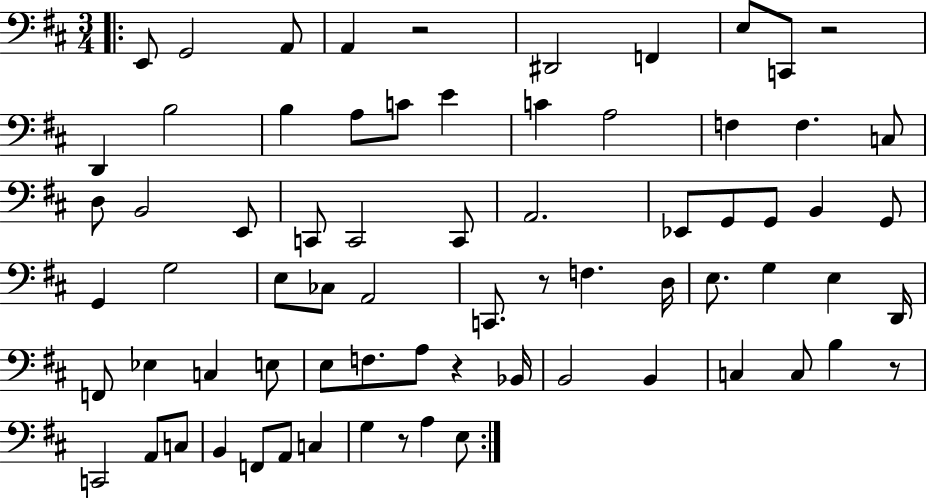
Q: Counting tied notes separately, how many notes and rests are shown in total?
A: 72